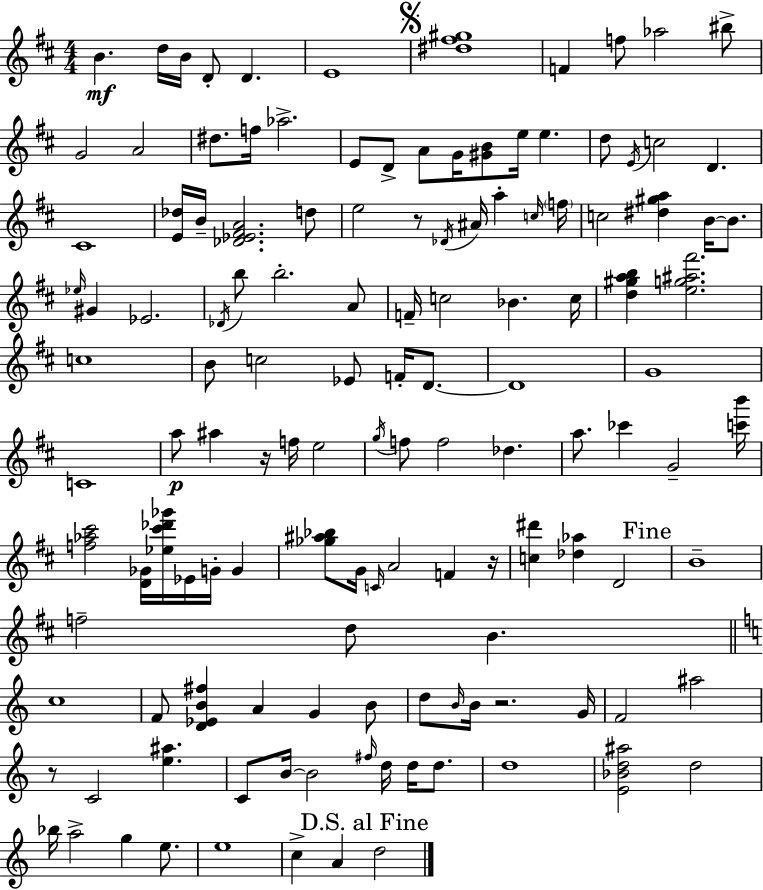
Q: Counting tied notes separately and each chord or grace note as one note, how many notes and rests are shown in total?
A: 131